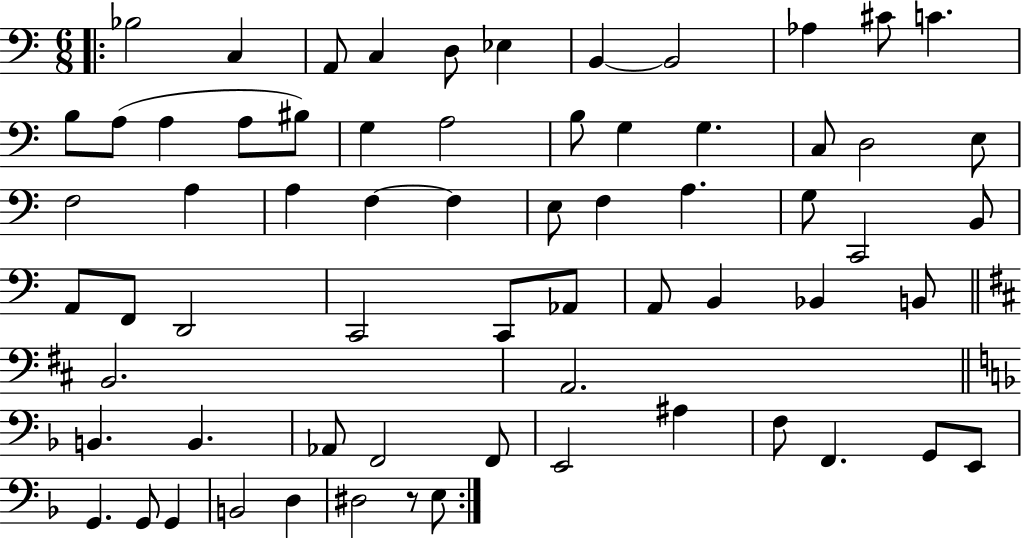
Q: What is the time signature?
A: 6/8